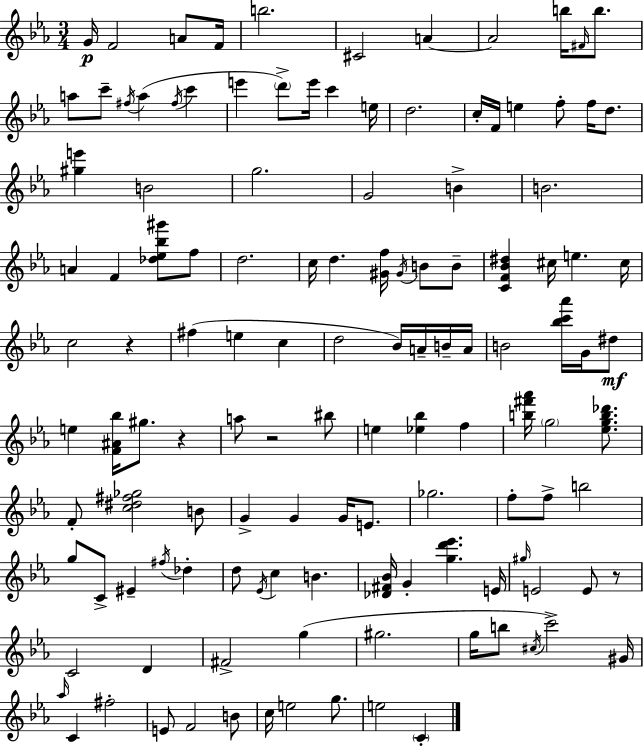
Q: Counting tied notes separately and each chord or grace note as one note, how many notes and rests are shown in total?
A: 126